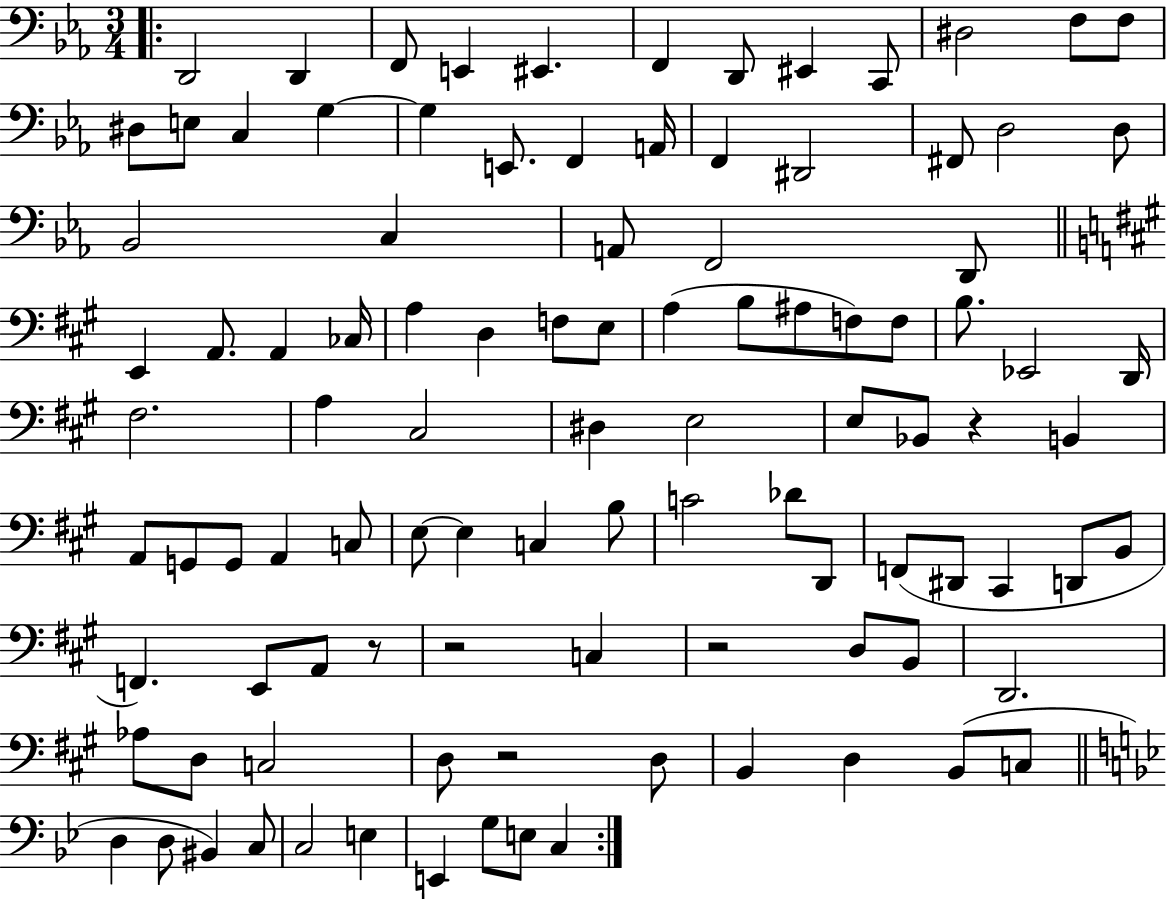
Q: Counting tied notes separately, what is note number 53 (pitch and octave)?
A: Bb2